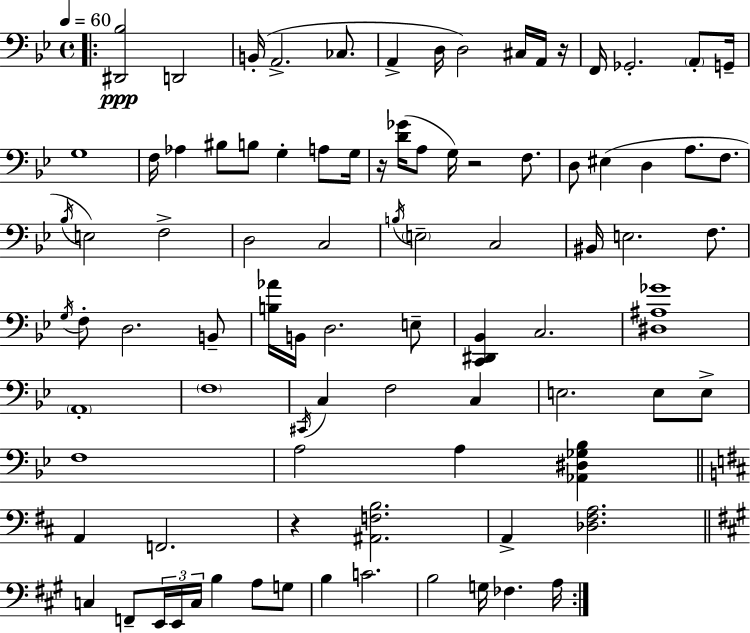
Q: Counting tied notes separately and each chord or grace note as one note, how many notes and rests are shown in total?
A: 89